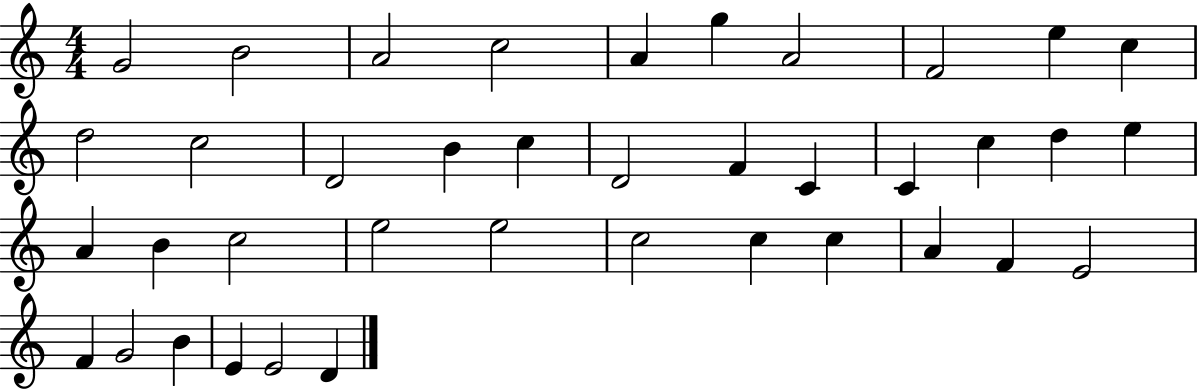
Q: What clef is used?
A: treble